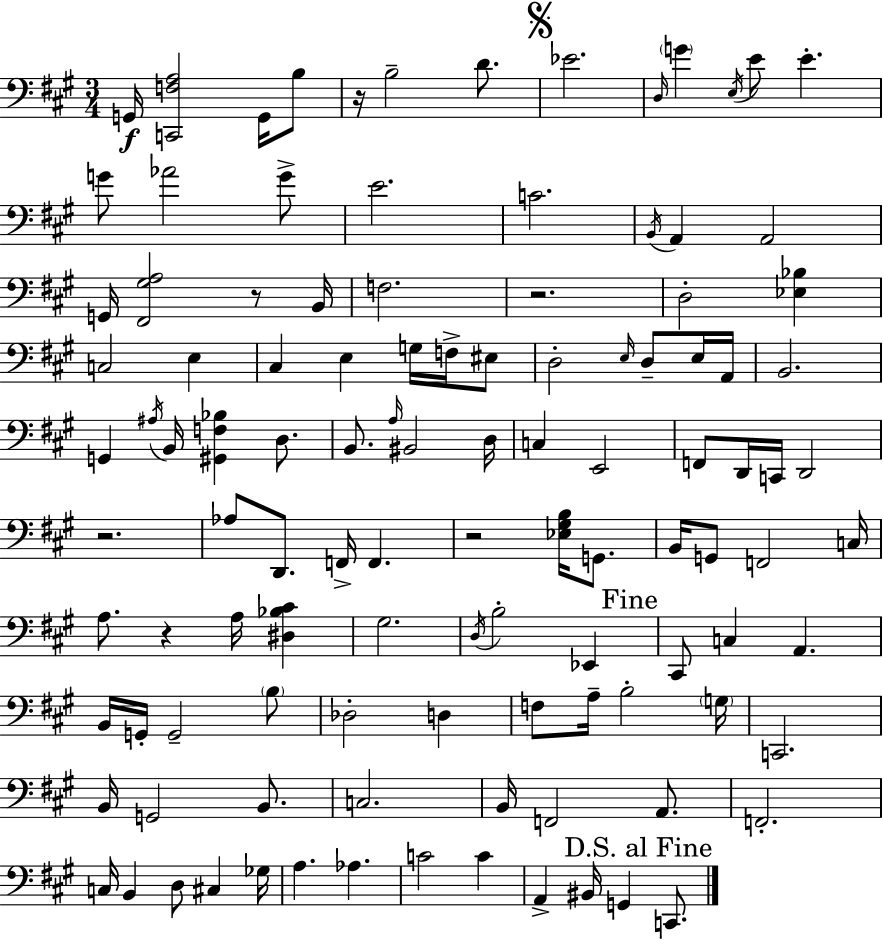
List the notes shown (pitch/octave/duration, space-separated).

G2/s [C2,F3,A3]/h G2/s B3/e R/s B3/h D4/e. Eb4/h. {D3/s} G4/q {E3/s} E4/e E4/q. G4/e Ab4/h G4/e E4/h. C4/h. {B2/s} A2/q A2/h G2/s [F#2,G#3,A3]/h R/e B2/s F3/h. R/h. D3/h [Eb3,Bb3]/q C3/h E3/q C#3/q E3/q G3/s F3/s E#3/e D3/h {E3/s} D3/e E3/s A2/s B2/h. G2/q {A#3/s} B2/s [G#2,F3,Bb3]/q D3/e. B2/e. {A3/s} B#2/h D3/s C3/q E2/h F2/e D2/s C2/s D2/h R/h. Ab3/e D2/e. F2/s F2/q. R/h [Eb3,G#3,B3]/s G2/e. B2/s G2/e F2/h C3/s A3/e. R/q A3/s [D#3,Bb3,C#4]/q G#3/h. {D3/s} B3/h Eb2/q C#2/e C3/q A2/q. B2/s G2/s G2/h B3/e Db3/h D3/q F3/e A3/s B3/h G3/s C2/h. B2/s G2/h B2/e. C3/h. B2/s F2/h A2/e. F2/h. C3/s B2/q D3/e C#3/q Gb3/s A3/q. Ab3/q. C4/h C4/q A2/q B#2/s G2/q C2/e.